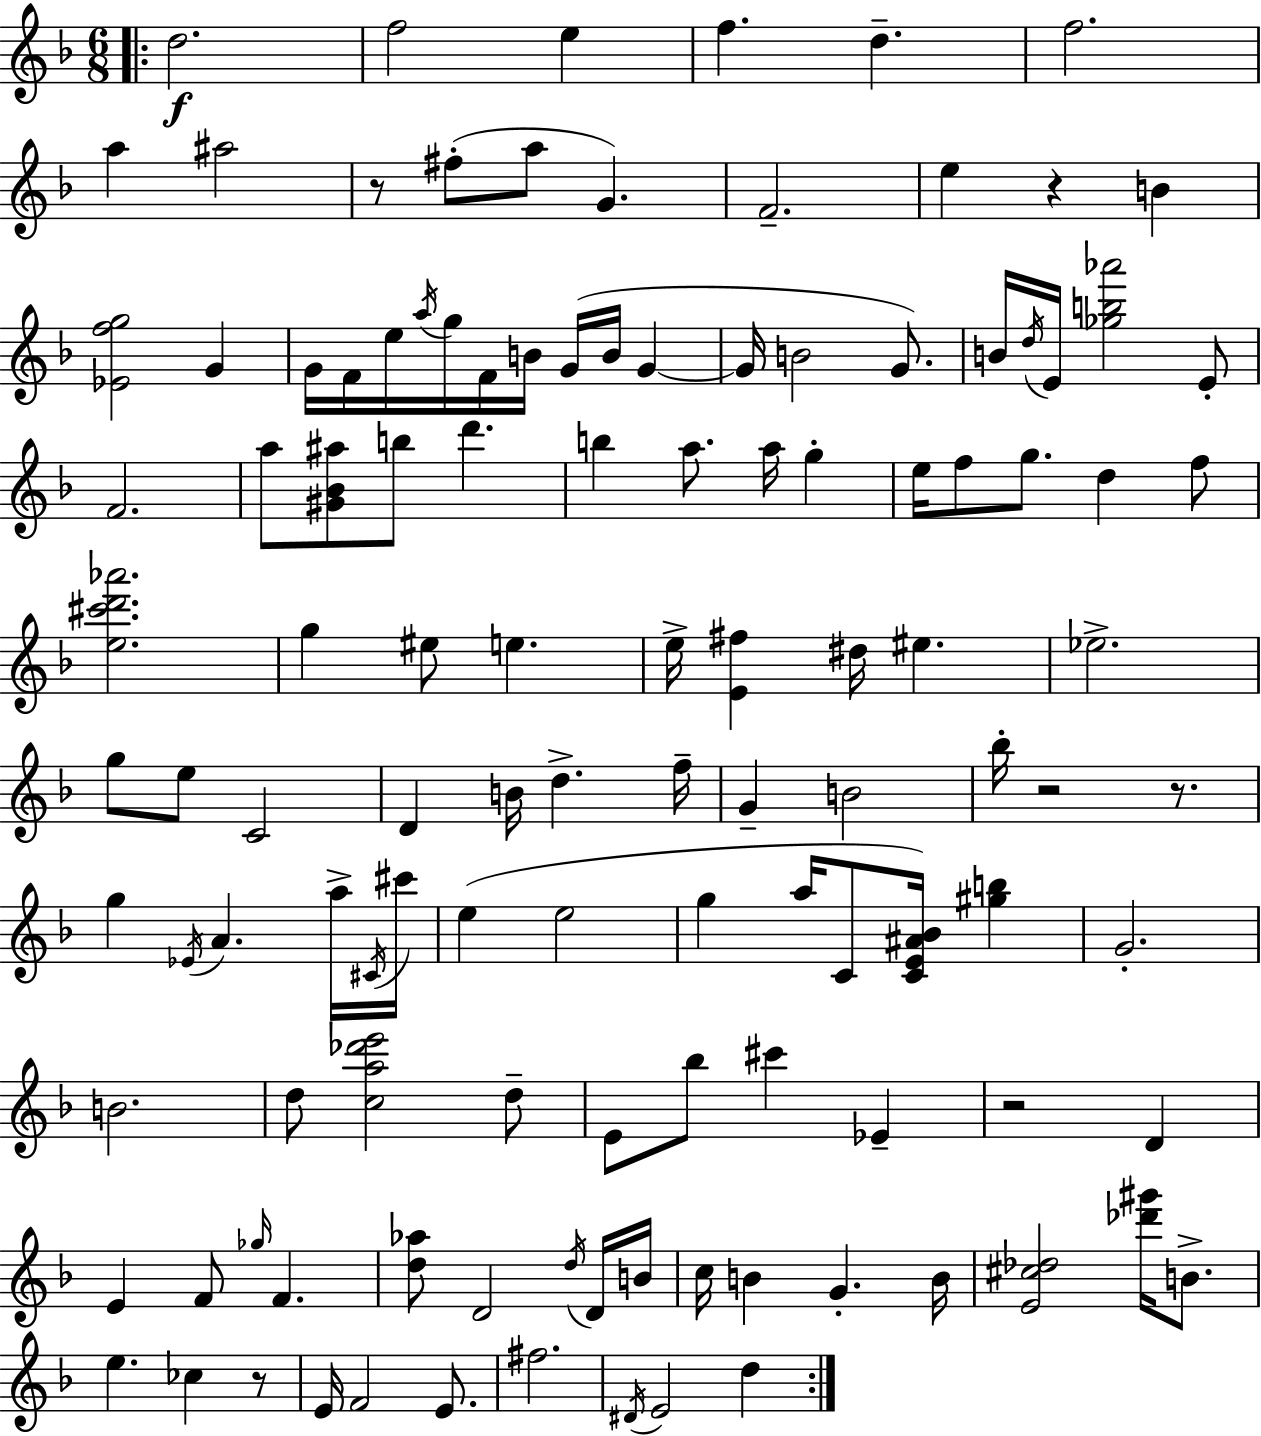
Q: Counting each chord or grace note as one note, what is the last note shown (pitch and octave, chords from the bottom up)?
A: D5